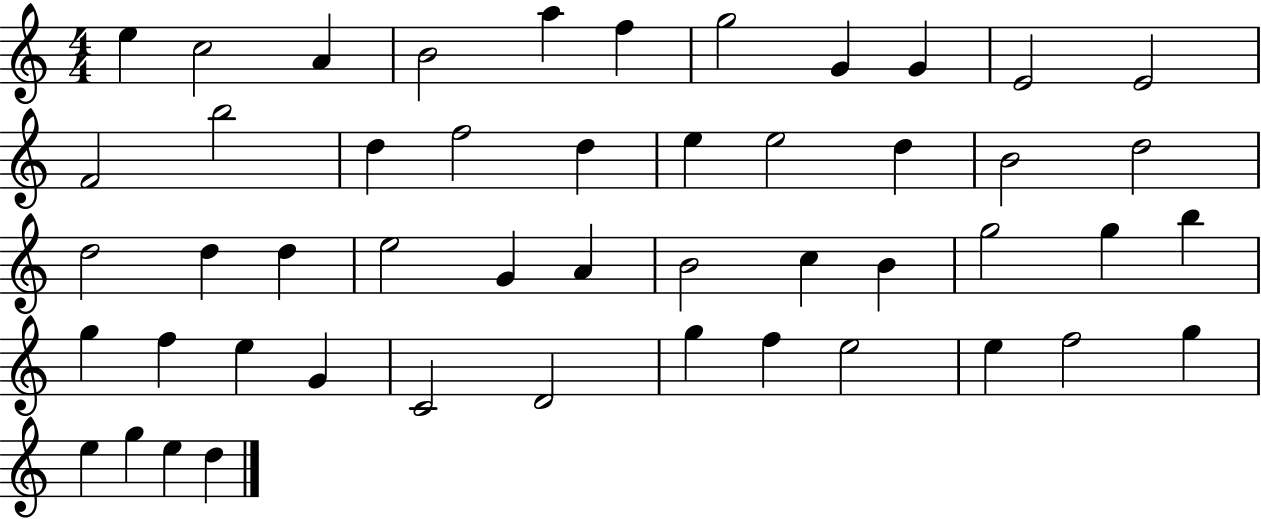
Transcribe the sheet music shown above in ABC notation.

X:1
T:
M:4/4
L:1/8
K:C
e2 c4 A2 | B4 a2 f2 | g4 G2 G2 | E4 E4 |
F4 b4 | d2 f4 d2 | e2 e4 d2 | B4 d4 |
d4 d2 d2 | e4 G2 A2 | B4 c2 B2 | g4 g2 b2 |
g2 f2 e2 G2 | C4 D4 | g2 f2 e4 | e2 f4 g2 |
e2 g2 e2 d2 |]